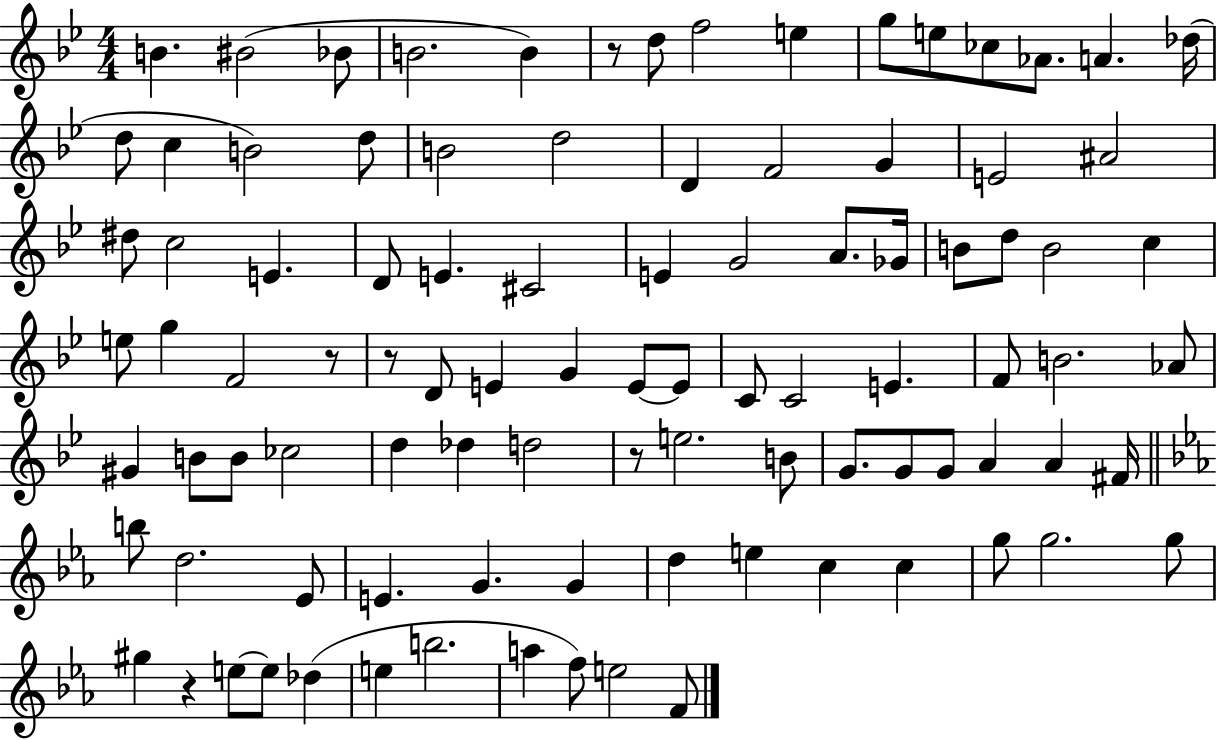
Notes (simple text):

B4/q. B#4/h Bb4/e B4/h. B4/q R/e D5/e F5/h E5/q G5/e E5/e Cb5/e Ab4/e. A4/q. Db5/s D5/e C5/q B4/h D5/e B4/h D5/h D4/q F4/h G4/q E4/h A#4/h D#5/e C5/h E4/q. D4/e E4/q. C#4/h E4/q G4/h A4/e. Gb4/s B4/e D5/e B4/h C5/q E5/e G5/q F4/h R/e R/e D4/e E4/q G4/q E4/e E4/e C4/e C4/h E4/q. F4/e B4/h. Ab4/e G#4/q B4/e B4/e Cb5/h D5/q Db5/q D5/h R/e E5/h. B4/e G4/e. G4/e G4/e A4/q A4/q F#4/s B5/e D5/h. Eb4/e E4/q. G4/q. G4/q D5/q E5/q C5/q C5/q G5/e G5/h. G5/e G#5/q R/q E5/e E5/e Db5/q E5/q B5/h. A5/q F5/e E5/h F4/e